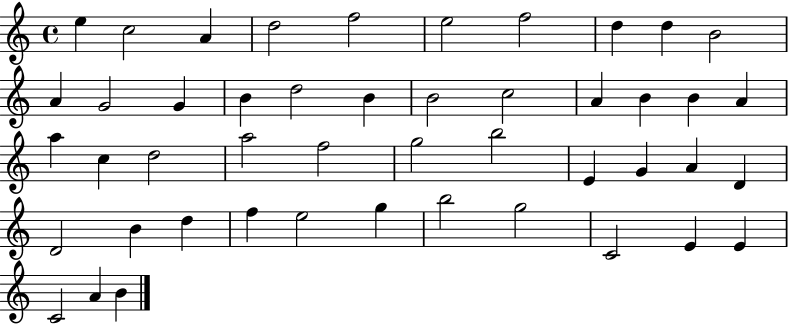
{
  \clef treble
  \time 4/4
  \defaultTimeSignature
  \key c \major
  e''4 c''2 a'4 | d''2 f''2 | e''2 f''2 | d''4 d''4 b'2 | \break a'4 g'2 g'4 | b'4 d''2 b'4 | b'2 c''2 | a'4 b'4 b'4 a'4 | \break a''4 c''4 d''2 | a''2 f''2 | g''2 b''2 | e'4 g'4 a'4 d'4 | \break d'2 b'4 d''4 | f''4 e''2 g''4 | b''2 g''2 | c'2 e'4 e'4 | \break c'2 a'4 b'4 | \bar "|."
}